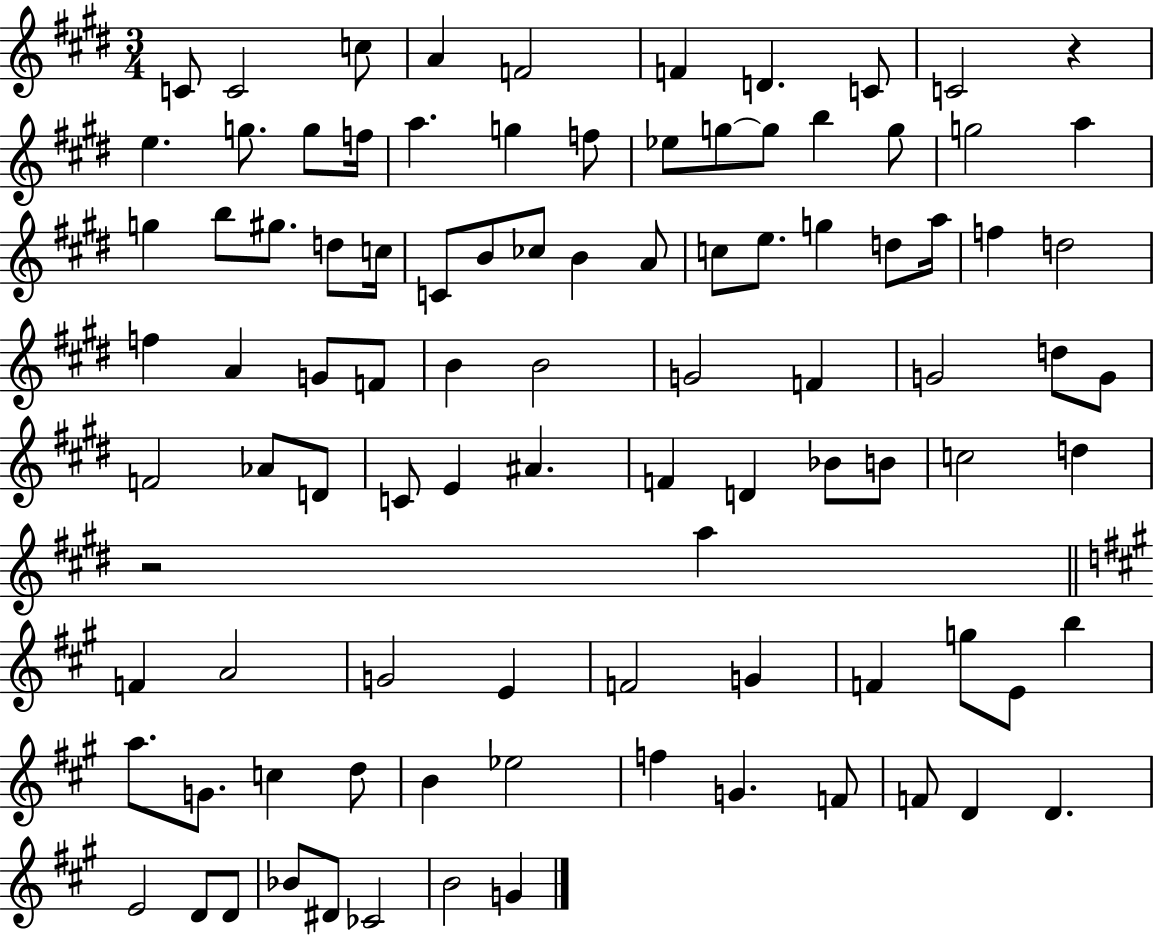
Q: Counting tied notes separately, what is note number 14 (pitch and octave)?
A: A5